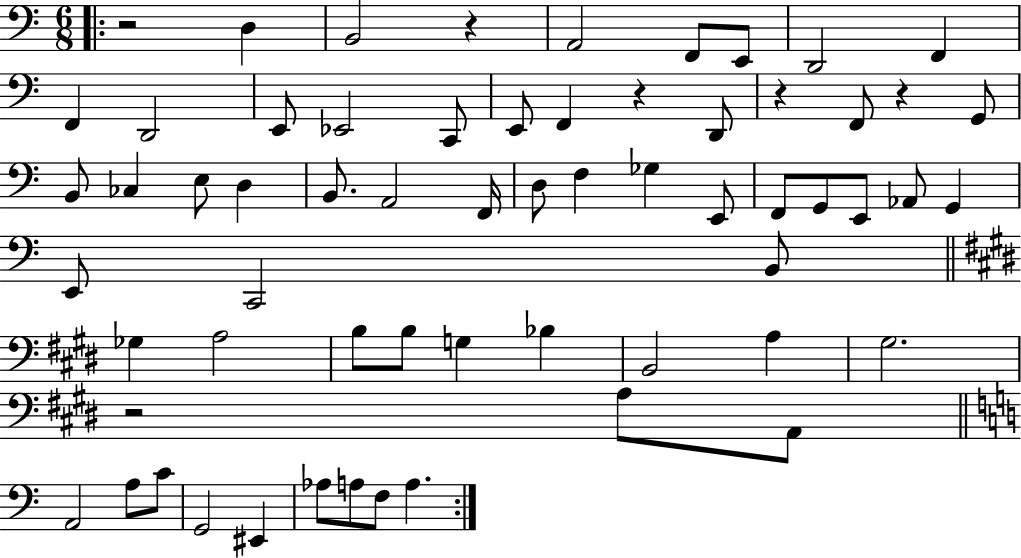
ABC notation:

X:1
T:
M:6/8
L:1/8
K:C clef=bass
|: z4 D,2 | B,,4 z2 | A,,4 F,, E,, | D,,4 F,,2 |
F,,2 D,,4 | E,, _E,,4 C,, | E,, F,,2 z2 D,, | z2 F,, z2 G,, |
B,, _C,2 E, D,2 | B,,3/2 A,,4 F,,/2 | D, F,2 _G,2 E,, | F,, G,, E,, _A,, G,,2 |
E,, C,,4 B,, ||
K:E clef=bass
_G,2 A,4 | B, B, =G,2 _B,2 | B,,4 A,2 | G,6 |
z4 A, A,, ||
K:Am clef=bass
A,,4 A, C | G,,4 ^E,,2 | _A, =A, F, =A,3 :|